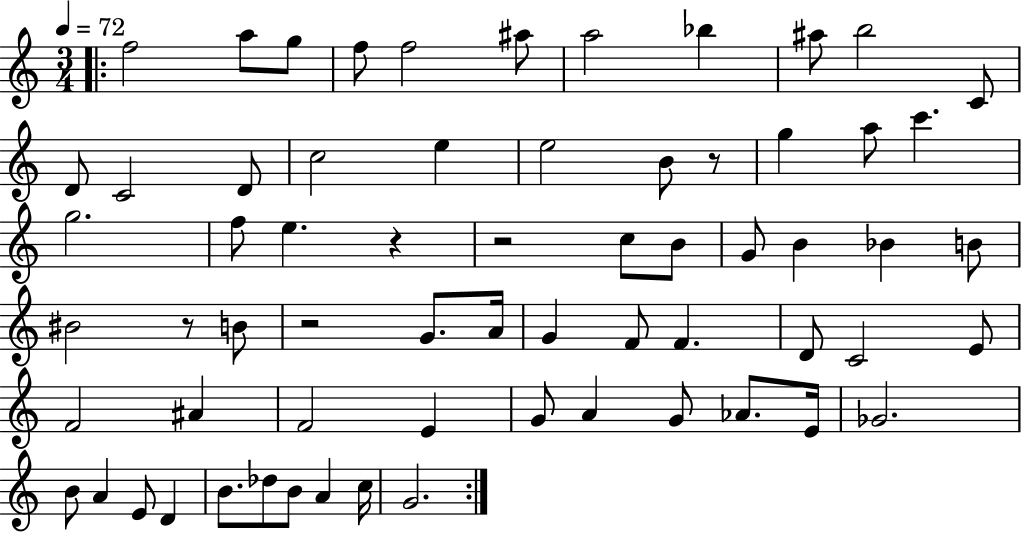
{
  \clef treble
  \numericTimeSignature
  \time 3/4
  \key c \major
  \tempo 4 = 72
  \repeat volta 2 { \bar ".|:" f''2 a''8 g''8 | f''8 f''2 ais''8 | a''2 bes''4 | ais''8 b''2 c'8 | \break d'8 c'2 d'8 | c''2 e''4 | e''2 b'8 r8 | g''4 a''8 c'''4. | \break g''2. | f''8 e''4. r4 | r2 c''8 b'8 | g'8 b'4 bes'4 b'8 | \break bis'2 r8 b'8 | r2 g'8. a'16 | g'4 f'8 f'4. | d'8 c'2 e'8 | \break f'2 ais'4 | f'2 e'4 | g'8 a'4 g'8 aes'8. e'16 | ges'2. | \break b'8 a'4 e'8 d'4 | b'8. des''8 b'8 a'4 c''16 | g'2. | }
}